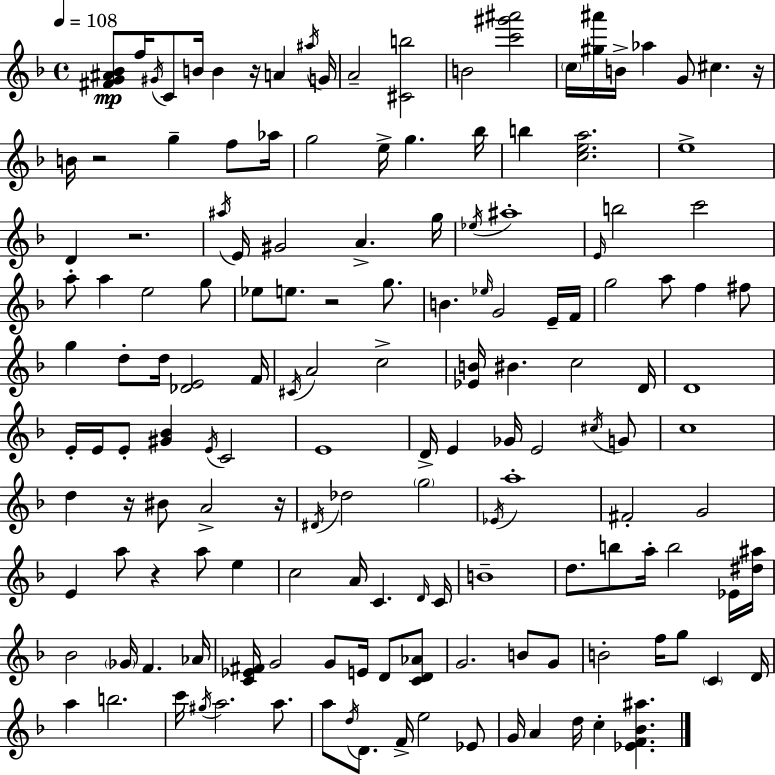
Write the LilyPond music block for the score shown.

{
  \clef treble
  \time 4/4
  \defaultTimeSignature
  \key d \minor
  \tempo 4 = 108
  <fis' g' ais' bes'>8\mp f''16 \acciaccatura { gis'16 } c'8 b'16 b'4 r16 a'4 \acciaccatura { ais''16 } g'16 | a'2-- <cis' b''>2 | b'2 <c''' gis''' ais'''>2 | \parenthesize c''16 <gis'' ais'''>16 b'16-> aes''4 g'8 cis''4. r16 | \break b'16 r2 g''4-- f''8 aes''16 | g''2 e''16-> g''4. bes''16 | b''4 <c'' e'' a''>2. | e''1-> | \break d'4 r2. | \acciaccatura { ais''16 } e'16 gis'2 a'4.-> g''16 | \acciaccatura { ees''16 } ais''1-. | \grace { e'16 } b''2 c'''2 | \break a''8-. a''4 e''2 g''8 | ees''8 e''8. r2 g''8. | b'4. \grace { ees''16 } g'2 e'16-- f'16 | g''2 a''8 f''4 fis''8 | \break g''4 d''8-. d''16 <des' e'>2 f'16 | \acciaccatura { cis'16 } a'2 c''2-> | <ees' b'>16 bis'4. c''2 d'16 | d'1 | \break e'16-. e'16 e'8-. <gis' bes'>4 \acciaccatura { e'16 } c'2 | e'1 | d'16-> e'4 ges'16 e'2 \acciaccatura { cis''16 } g'8 | c''1 | \break d''4 r16 bis'8 a'2-> r16 | \acciaccatura { dis'16 } des''2 \parenthesize g''2 | \acciaccatura { ees'16 } a''1-. | fis'2-. g'2 | \break e'4 a''8 r4 a''8 e''4 | c''2 a'16 c'4. \grace { d'16 } c'16 | b'1-- | d''8. b''8 a''16-. b''2 ees'16 <dis'' ais''>16 | \break bes'2 \parenthesize ges'16 f'4. aes'16 | <c' ees' fis'>16 g'2 g'8 e'16 d'8 <c' d' aes'>8 | g'2. b'8 g'8 | b'2-. f''16 g''8 \parenthesize c'4 d'16 | \break a''4 b''2. | c'''16 \acciaccatura { gis''16 } a''2. a''8. | a''8 \acciaccatura { d''16 } d'8. f'16-> e''2 ees'8 | g'16 a'4 d''16 c''4-. <ees' f' bes' ais''>4. | \break \bar "|."
}